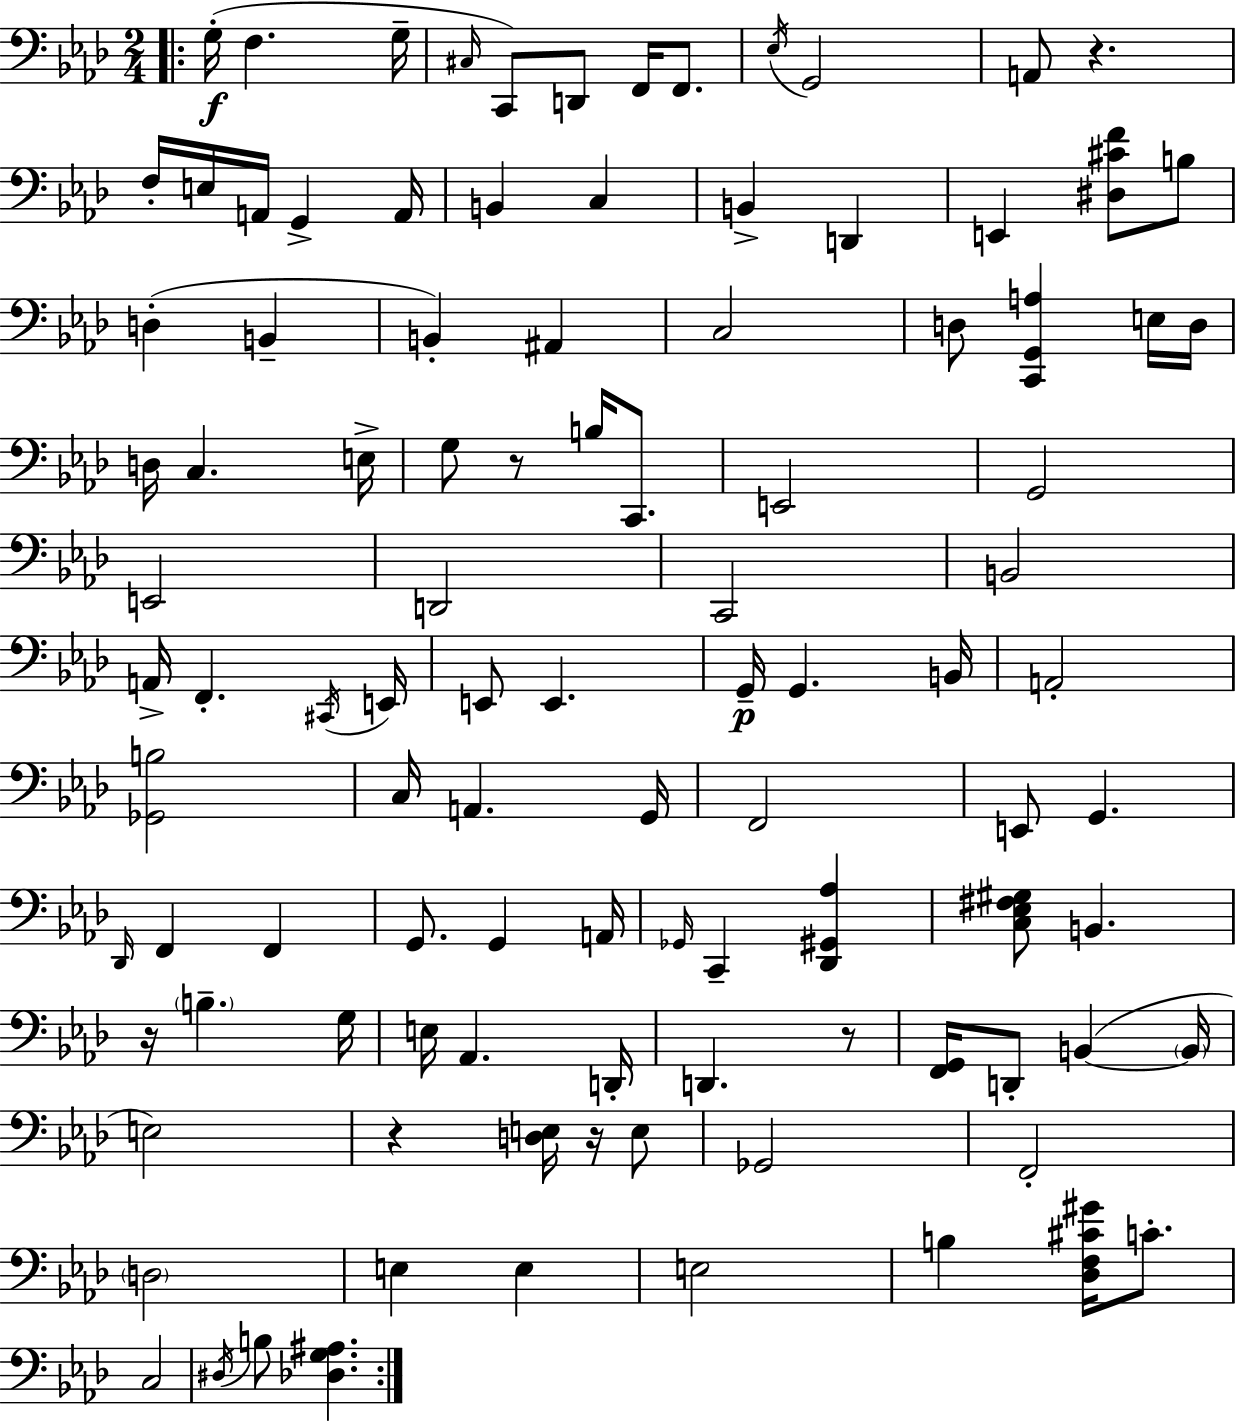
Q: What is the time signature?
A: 2/4